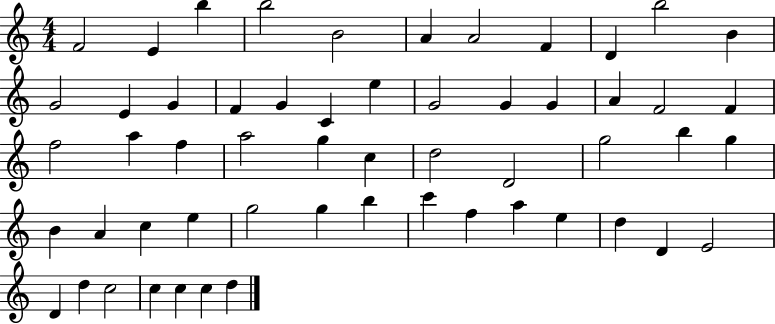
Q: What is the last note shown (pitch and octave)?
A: D5